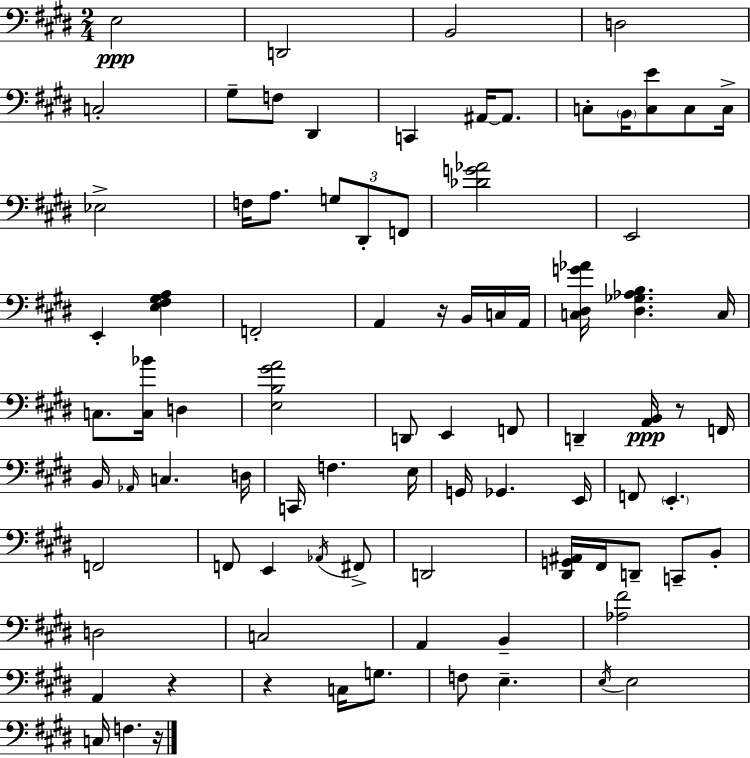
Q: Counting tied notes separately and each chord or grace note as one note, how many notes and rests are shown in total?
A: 86